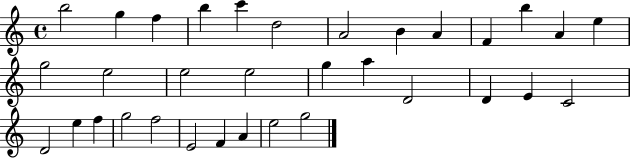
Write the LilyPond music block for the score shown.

{
  \clef treble
  \time 4/4
  \defaultTimeSignature
  \key c \major
  b''2 g''4 f''4 | b''4 c'''4 d''2 | a'2 b'4 a'4 | f'4 b''4 a'4 e''4 | \break g''2 e''2 | e''2 e''2 | g''4 a''4 d'2 | d'4 e'4 c'2 | \break d'2 e''4 f''4 | g''2 f''2 | e'2 f'4 a'4 | e''2 g''2 | \break \bar "|."
}